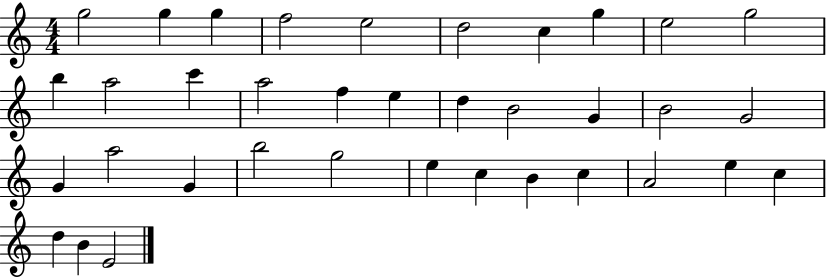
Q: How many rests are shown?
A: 0